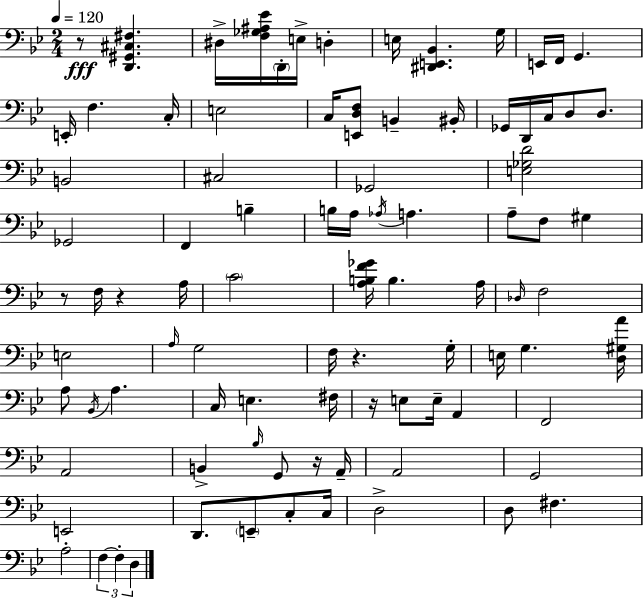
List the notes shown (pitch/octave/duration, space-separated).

R/e [D2,G#2,C#3,F#3]/q. D#3/s [F3,Gb3,A#3,Eb4]/s D2/s E3/s D3/q E3/s [D#2,E2,Bb2]/q. G3/s E2/s F2/s G2/q. E2/s F3/q. C3/s E3/h C3/s [E2,D3,F3]/e B2/q B#2/s Gb2/s D2/s C3/s D3/e D3/e. B2/h C#3/h Gb2/h [E3,Gb3,D4]/h Gb2/h F2/q B3/q B3/s A3/s {Ab3/s} A3/q. A3/e F3/e G#3/q R/e F3/s R/q A3/s C4/h [A3,B3,F4,Gb4]/s B3/q. A3/s {Db3/s} F3/h E3/h {A3/s} G3/h F3/s R/q. G3/s E3/s G3/q. [D3,G#3,A4]/s A3/e {Bb2/s} A3/q. C3/s E3/q. F#3/s R/s E3/e E3/s A2/q F2/h A2/h B2/q {Bb3/s} G2/e R/s A2/s A2/h G2/h E2/h D2/e. E2/e C3/e C3/s D3/h D3/e F#3/q. A3/h 3(F3/q F3/q D3/q)